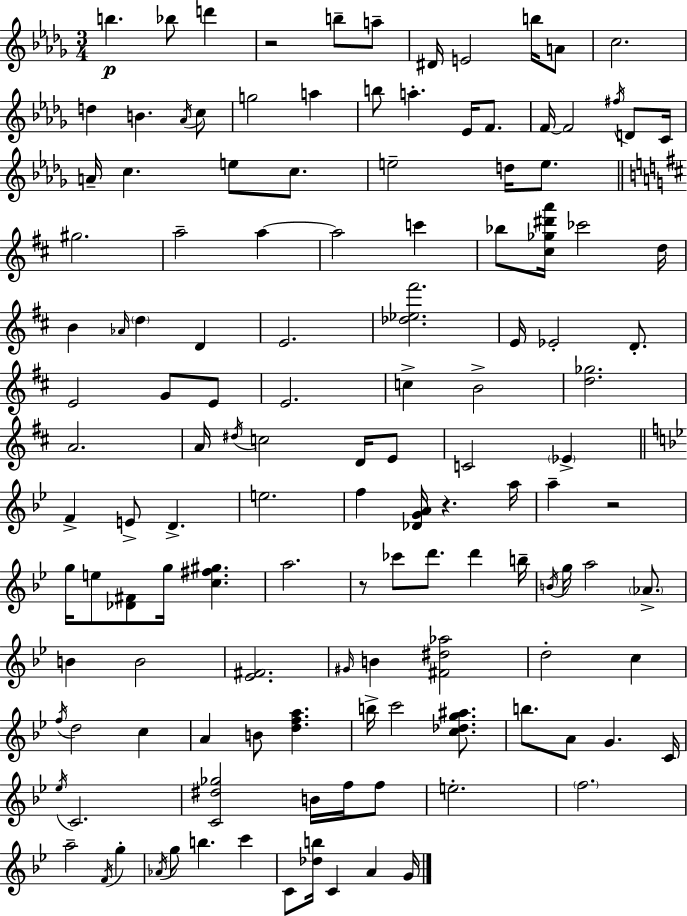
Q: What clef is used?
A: treble